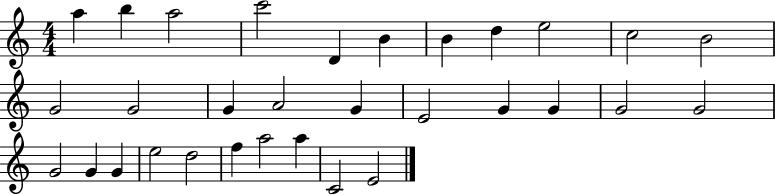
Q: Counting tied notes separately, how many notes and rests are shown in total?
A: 31